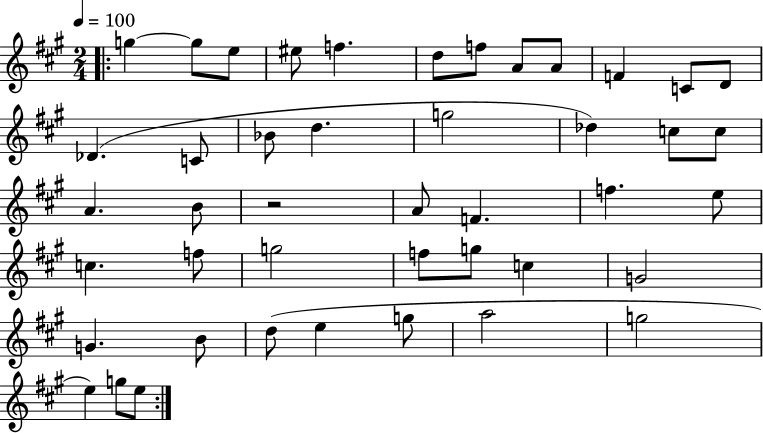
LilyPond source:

{
  \clef treble
  \numericTimeSignature
  \time 2/4
  \key a \major
  \tempo 4 = 100
  \repeat volta 2 { \bar ".|:" g''4~ g''8 e''8 | eis''8 f''4. | d''8 f''8 a'8 a'8 | f'4 c'8 d'8 | \break des'4.( c'8 | bes'8 d''4. | g''2 | des''4) c''8 c''8 | \break a'4. b'8 | r2 | a'8 f'4. | f''4. e''8 | \break c''4. f''8 | g''2 | f''8 g''8 c''4 | g'2 | \break g'4. b'8 | d''8( e''4 g''8 | a''2 | g''2 | \break e''4) g''8 e''8 | }
}